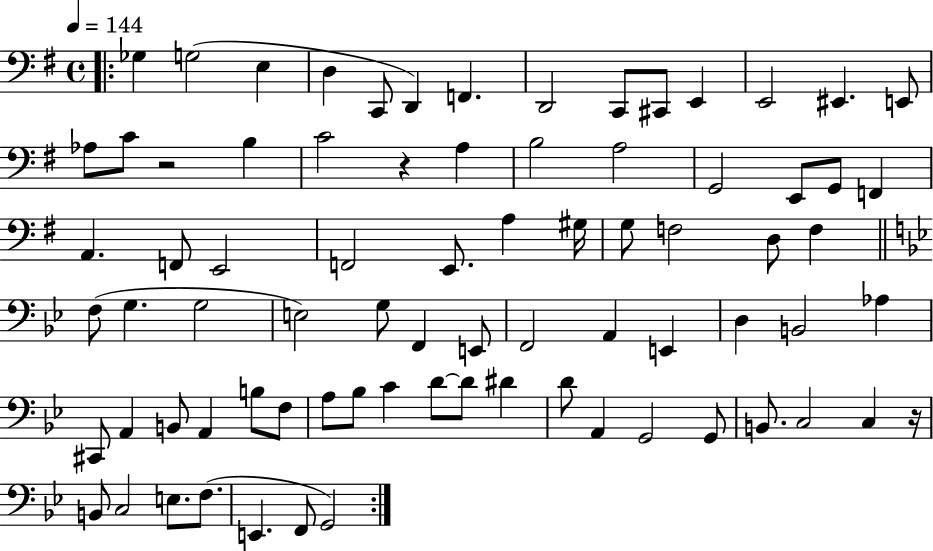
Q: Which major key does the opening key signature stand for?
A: G major